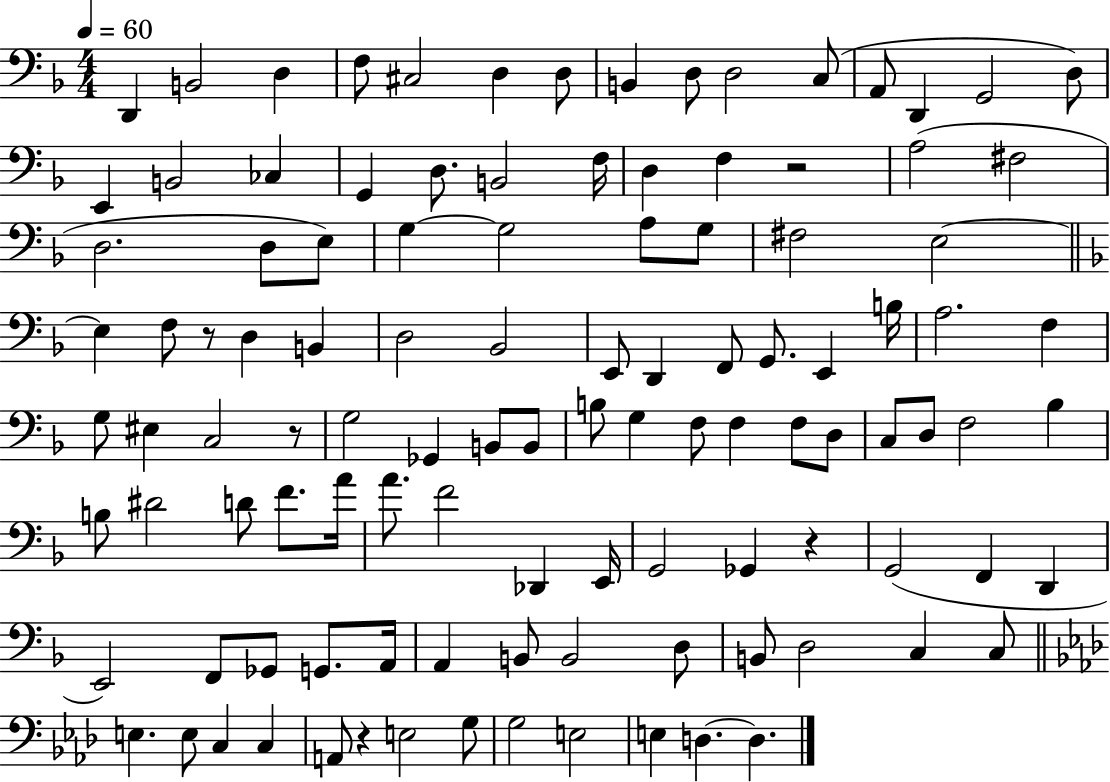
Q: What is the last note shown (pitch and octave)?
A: D3